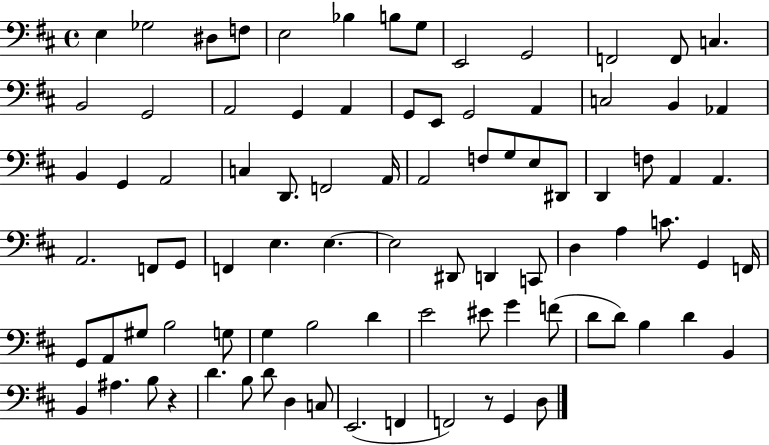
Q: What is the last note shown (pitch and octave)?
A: D3